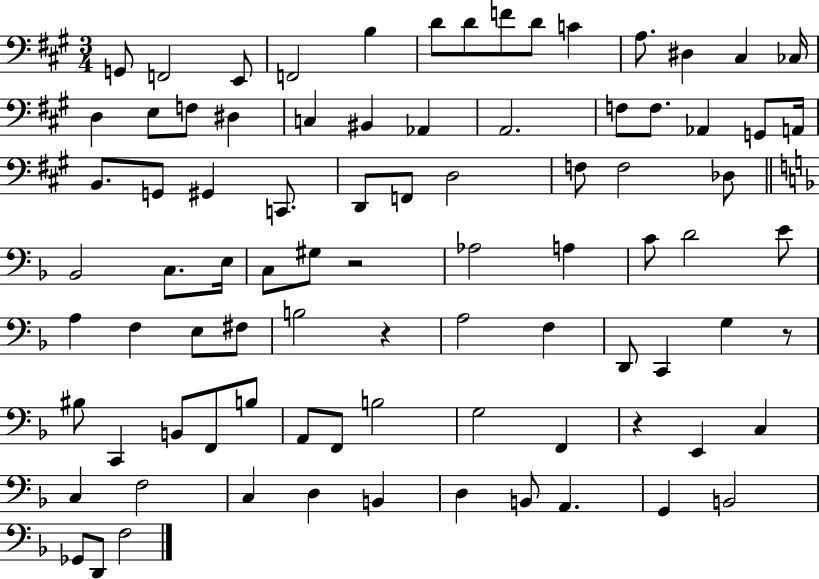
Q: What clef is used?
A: bass